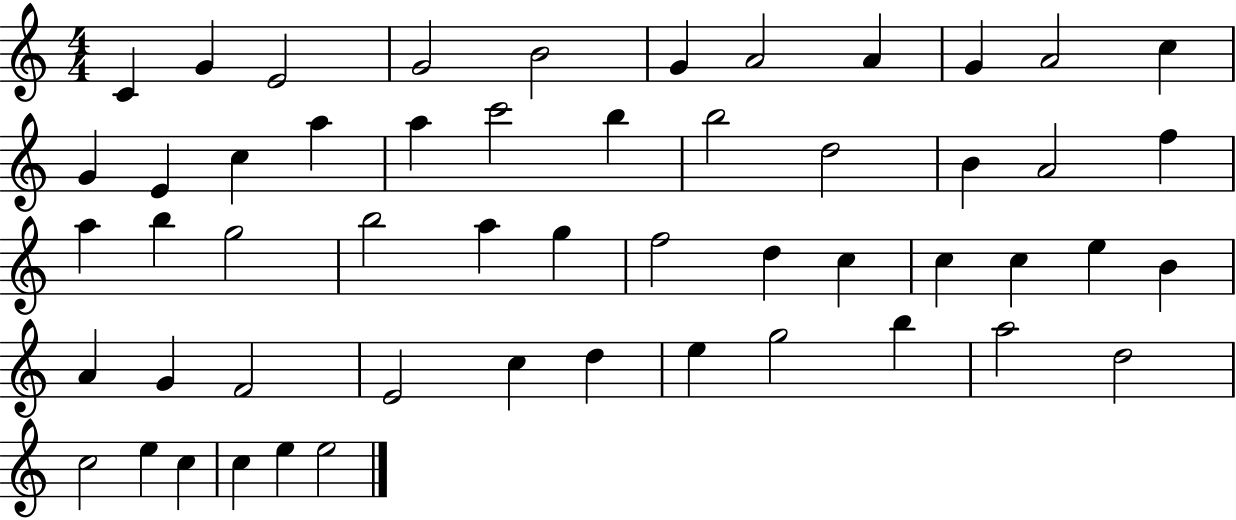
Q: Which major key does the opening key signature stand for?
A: C major